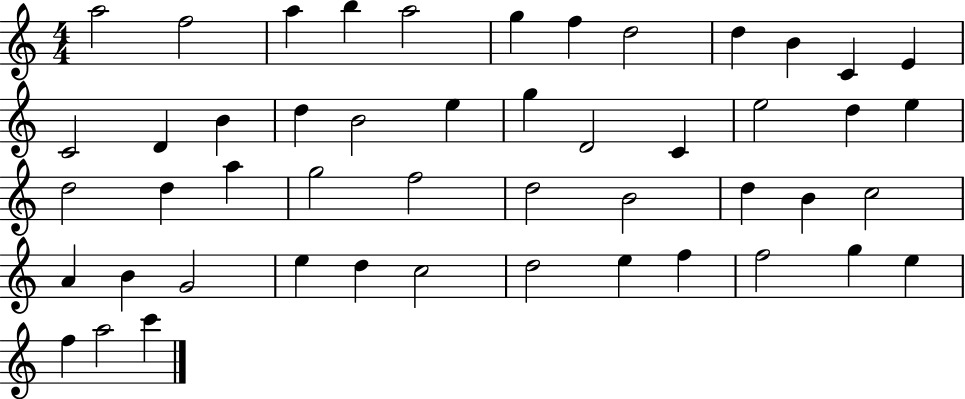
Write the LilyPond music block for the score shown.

{
  \clef treble
  \numericTimeSignature
  \time 4/4
  \key c \major
  a''2 f''2 | a''4 b''4 a''2 | g''4 f''4 d''2 | d''4 b'4 c'4 e'4 | \break c'2 d'4 b'4 | d''4 b'2 e''4 | g''4 d'2 c'4 | e''2 d''4 e''4 | \break d''2 d''4 a''4 | g''2 f''2 | d''2 b'2 | d''4 b'4 c''2 | \break a'4 b'4 g'2 | e''4 d''4 c''2 | d''2 e''4 f''4 | f''2 g''4 e''4 | \break f''4 a''2 c'''4 | \bar "|."
}